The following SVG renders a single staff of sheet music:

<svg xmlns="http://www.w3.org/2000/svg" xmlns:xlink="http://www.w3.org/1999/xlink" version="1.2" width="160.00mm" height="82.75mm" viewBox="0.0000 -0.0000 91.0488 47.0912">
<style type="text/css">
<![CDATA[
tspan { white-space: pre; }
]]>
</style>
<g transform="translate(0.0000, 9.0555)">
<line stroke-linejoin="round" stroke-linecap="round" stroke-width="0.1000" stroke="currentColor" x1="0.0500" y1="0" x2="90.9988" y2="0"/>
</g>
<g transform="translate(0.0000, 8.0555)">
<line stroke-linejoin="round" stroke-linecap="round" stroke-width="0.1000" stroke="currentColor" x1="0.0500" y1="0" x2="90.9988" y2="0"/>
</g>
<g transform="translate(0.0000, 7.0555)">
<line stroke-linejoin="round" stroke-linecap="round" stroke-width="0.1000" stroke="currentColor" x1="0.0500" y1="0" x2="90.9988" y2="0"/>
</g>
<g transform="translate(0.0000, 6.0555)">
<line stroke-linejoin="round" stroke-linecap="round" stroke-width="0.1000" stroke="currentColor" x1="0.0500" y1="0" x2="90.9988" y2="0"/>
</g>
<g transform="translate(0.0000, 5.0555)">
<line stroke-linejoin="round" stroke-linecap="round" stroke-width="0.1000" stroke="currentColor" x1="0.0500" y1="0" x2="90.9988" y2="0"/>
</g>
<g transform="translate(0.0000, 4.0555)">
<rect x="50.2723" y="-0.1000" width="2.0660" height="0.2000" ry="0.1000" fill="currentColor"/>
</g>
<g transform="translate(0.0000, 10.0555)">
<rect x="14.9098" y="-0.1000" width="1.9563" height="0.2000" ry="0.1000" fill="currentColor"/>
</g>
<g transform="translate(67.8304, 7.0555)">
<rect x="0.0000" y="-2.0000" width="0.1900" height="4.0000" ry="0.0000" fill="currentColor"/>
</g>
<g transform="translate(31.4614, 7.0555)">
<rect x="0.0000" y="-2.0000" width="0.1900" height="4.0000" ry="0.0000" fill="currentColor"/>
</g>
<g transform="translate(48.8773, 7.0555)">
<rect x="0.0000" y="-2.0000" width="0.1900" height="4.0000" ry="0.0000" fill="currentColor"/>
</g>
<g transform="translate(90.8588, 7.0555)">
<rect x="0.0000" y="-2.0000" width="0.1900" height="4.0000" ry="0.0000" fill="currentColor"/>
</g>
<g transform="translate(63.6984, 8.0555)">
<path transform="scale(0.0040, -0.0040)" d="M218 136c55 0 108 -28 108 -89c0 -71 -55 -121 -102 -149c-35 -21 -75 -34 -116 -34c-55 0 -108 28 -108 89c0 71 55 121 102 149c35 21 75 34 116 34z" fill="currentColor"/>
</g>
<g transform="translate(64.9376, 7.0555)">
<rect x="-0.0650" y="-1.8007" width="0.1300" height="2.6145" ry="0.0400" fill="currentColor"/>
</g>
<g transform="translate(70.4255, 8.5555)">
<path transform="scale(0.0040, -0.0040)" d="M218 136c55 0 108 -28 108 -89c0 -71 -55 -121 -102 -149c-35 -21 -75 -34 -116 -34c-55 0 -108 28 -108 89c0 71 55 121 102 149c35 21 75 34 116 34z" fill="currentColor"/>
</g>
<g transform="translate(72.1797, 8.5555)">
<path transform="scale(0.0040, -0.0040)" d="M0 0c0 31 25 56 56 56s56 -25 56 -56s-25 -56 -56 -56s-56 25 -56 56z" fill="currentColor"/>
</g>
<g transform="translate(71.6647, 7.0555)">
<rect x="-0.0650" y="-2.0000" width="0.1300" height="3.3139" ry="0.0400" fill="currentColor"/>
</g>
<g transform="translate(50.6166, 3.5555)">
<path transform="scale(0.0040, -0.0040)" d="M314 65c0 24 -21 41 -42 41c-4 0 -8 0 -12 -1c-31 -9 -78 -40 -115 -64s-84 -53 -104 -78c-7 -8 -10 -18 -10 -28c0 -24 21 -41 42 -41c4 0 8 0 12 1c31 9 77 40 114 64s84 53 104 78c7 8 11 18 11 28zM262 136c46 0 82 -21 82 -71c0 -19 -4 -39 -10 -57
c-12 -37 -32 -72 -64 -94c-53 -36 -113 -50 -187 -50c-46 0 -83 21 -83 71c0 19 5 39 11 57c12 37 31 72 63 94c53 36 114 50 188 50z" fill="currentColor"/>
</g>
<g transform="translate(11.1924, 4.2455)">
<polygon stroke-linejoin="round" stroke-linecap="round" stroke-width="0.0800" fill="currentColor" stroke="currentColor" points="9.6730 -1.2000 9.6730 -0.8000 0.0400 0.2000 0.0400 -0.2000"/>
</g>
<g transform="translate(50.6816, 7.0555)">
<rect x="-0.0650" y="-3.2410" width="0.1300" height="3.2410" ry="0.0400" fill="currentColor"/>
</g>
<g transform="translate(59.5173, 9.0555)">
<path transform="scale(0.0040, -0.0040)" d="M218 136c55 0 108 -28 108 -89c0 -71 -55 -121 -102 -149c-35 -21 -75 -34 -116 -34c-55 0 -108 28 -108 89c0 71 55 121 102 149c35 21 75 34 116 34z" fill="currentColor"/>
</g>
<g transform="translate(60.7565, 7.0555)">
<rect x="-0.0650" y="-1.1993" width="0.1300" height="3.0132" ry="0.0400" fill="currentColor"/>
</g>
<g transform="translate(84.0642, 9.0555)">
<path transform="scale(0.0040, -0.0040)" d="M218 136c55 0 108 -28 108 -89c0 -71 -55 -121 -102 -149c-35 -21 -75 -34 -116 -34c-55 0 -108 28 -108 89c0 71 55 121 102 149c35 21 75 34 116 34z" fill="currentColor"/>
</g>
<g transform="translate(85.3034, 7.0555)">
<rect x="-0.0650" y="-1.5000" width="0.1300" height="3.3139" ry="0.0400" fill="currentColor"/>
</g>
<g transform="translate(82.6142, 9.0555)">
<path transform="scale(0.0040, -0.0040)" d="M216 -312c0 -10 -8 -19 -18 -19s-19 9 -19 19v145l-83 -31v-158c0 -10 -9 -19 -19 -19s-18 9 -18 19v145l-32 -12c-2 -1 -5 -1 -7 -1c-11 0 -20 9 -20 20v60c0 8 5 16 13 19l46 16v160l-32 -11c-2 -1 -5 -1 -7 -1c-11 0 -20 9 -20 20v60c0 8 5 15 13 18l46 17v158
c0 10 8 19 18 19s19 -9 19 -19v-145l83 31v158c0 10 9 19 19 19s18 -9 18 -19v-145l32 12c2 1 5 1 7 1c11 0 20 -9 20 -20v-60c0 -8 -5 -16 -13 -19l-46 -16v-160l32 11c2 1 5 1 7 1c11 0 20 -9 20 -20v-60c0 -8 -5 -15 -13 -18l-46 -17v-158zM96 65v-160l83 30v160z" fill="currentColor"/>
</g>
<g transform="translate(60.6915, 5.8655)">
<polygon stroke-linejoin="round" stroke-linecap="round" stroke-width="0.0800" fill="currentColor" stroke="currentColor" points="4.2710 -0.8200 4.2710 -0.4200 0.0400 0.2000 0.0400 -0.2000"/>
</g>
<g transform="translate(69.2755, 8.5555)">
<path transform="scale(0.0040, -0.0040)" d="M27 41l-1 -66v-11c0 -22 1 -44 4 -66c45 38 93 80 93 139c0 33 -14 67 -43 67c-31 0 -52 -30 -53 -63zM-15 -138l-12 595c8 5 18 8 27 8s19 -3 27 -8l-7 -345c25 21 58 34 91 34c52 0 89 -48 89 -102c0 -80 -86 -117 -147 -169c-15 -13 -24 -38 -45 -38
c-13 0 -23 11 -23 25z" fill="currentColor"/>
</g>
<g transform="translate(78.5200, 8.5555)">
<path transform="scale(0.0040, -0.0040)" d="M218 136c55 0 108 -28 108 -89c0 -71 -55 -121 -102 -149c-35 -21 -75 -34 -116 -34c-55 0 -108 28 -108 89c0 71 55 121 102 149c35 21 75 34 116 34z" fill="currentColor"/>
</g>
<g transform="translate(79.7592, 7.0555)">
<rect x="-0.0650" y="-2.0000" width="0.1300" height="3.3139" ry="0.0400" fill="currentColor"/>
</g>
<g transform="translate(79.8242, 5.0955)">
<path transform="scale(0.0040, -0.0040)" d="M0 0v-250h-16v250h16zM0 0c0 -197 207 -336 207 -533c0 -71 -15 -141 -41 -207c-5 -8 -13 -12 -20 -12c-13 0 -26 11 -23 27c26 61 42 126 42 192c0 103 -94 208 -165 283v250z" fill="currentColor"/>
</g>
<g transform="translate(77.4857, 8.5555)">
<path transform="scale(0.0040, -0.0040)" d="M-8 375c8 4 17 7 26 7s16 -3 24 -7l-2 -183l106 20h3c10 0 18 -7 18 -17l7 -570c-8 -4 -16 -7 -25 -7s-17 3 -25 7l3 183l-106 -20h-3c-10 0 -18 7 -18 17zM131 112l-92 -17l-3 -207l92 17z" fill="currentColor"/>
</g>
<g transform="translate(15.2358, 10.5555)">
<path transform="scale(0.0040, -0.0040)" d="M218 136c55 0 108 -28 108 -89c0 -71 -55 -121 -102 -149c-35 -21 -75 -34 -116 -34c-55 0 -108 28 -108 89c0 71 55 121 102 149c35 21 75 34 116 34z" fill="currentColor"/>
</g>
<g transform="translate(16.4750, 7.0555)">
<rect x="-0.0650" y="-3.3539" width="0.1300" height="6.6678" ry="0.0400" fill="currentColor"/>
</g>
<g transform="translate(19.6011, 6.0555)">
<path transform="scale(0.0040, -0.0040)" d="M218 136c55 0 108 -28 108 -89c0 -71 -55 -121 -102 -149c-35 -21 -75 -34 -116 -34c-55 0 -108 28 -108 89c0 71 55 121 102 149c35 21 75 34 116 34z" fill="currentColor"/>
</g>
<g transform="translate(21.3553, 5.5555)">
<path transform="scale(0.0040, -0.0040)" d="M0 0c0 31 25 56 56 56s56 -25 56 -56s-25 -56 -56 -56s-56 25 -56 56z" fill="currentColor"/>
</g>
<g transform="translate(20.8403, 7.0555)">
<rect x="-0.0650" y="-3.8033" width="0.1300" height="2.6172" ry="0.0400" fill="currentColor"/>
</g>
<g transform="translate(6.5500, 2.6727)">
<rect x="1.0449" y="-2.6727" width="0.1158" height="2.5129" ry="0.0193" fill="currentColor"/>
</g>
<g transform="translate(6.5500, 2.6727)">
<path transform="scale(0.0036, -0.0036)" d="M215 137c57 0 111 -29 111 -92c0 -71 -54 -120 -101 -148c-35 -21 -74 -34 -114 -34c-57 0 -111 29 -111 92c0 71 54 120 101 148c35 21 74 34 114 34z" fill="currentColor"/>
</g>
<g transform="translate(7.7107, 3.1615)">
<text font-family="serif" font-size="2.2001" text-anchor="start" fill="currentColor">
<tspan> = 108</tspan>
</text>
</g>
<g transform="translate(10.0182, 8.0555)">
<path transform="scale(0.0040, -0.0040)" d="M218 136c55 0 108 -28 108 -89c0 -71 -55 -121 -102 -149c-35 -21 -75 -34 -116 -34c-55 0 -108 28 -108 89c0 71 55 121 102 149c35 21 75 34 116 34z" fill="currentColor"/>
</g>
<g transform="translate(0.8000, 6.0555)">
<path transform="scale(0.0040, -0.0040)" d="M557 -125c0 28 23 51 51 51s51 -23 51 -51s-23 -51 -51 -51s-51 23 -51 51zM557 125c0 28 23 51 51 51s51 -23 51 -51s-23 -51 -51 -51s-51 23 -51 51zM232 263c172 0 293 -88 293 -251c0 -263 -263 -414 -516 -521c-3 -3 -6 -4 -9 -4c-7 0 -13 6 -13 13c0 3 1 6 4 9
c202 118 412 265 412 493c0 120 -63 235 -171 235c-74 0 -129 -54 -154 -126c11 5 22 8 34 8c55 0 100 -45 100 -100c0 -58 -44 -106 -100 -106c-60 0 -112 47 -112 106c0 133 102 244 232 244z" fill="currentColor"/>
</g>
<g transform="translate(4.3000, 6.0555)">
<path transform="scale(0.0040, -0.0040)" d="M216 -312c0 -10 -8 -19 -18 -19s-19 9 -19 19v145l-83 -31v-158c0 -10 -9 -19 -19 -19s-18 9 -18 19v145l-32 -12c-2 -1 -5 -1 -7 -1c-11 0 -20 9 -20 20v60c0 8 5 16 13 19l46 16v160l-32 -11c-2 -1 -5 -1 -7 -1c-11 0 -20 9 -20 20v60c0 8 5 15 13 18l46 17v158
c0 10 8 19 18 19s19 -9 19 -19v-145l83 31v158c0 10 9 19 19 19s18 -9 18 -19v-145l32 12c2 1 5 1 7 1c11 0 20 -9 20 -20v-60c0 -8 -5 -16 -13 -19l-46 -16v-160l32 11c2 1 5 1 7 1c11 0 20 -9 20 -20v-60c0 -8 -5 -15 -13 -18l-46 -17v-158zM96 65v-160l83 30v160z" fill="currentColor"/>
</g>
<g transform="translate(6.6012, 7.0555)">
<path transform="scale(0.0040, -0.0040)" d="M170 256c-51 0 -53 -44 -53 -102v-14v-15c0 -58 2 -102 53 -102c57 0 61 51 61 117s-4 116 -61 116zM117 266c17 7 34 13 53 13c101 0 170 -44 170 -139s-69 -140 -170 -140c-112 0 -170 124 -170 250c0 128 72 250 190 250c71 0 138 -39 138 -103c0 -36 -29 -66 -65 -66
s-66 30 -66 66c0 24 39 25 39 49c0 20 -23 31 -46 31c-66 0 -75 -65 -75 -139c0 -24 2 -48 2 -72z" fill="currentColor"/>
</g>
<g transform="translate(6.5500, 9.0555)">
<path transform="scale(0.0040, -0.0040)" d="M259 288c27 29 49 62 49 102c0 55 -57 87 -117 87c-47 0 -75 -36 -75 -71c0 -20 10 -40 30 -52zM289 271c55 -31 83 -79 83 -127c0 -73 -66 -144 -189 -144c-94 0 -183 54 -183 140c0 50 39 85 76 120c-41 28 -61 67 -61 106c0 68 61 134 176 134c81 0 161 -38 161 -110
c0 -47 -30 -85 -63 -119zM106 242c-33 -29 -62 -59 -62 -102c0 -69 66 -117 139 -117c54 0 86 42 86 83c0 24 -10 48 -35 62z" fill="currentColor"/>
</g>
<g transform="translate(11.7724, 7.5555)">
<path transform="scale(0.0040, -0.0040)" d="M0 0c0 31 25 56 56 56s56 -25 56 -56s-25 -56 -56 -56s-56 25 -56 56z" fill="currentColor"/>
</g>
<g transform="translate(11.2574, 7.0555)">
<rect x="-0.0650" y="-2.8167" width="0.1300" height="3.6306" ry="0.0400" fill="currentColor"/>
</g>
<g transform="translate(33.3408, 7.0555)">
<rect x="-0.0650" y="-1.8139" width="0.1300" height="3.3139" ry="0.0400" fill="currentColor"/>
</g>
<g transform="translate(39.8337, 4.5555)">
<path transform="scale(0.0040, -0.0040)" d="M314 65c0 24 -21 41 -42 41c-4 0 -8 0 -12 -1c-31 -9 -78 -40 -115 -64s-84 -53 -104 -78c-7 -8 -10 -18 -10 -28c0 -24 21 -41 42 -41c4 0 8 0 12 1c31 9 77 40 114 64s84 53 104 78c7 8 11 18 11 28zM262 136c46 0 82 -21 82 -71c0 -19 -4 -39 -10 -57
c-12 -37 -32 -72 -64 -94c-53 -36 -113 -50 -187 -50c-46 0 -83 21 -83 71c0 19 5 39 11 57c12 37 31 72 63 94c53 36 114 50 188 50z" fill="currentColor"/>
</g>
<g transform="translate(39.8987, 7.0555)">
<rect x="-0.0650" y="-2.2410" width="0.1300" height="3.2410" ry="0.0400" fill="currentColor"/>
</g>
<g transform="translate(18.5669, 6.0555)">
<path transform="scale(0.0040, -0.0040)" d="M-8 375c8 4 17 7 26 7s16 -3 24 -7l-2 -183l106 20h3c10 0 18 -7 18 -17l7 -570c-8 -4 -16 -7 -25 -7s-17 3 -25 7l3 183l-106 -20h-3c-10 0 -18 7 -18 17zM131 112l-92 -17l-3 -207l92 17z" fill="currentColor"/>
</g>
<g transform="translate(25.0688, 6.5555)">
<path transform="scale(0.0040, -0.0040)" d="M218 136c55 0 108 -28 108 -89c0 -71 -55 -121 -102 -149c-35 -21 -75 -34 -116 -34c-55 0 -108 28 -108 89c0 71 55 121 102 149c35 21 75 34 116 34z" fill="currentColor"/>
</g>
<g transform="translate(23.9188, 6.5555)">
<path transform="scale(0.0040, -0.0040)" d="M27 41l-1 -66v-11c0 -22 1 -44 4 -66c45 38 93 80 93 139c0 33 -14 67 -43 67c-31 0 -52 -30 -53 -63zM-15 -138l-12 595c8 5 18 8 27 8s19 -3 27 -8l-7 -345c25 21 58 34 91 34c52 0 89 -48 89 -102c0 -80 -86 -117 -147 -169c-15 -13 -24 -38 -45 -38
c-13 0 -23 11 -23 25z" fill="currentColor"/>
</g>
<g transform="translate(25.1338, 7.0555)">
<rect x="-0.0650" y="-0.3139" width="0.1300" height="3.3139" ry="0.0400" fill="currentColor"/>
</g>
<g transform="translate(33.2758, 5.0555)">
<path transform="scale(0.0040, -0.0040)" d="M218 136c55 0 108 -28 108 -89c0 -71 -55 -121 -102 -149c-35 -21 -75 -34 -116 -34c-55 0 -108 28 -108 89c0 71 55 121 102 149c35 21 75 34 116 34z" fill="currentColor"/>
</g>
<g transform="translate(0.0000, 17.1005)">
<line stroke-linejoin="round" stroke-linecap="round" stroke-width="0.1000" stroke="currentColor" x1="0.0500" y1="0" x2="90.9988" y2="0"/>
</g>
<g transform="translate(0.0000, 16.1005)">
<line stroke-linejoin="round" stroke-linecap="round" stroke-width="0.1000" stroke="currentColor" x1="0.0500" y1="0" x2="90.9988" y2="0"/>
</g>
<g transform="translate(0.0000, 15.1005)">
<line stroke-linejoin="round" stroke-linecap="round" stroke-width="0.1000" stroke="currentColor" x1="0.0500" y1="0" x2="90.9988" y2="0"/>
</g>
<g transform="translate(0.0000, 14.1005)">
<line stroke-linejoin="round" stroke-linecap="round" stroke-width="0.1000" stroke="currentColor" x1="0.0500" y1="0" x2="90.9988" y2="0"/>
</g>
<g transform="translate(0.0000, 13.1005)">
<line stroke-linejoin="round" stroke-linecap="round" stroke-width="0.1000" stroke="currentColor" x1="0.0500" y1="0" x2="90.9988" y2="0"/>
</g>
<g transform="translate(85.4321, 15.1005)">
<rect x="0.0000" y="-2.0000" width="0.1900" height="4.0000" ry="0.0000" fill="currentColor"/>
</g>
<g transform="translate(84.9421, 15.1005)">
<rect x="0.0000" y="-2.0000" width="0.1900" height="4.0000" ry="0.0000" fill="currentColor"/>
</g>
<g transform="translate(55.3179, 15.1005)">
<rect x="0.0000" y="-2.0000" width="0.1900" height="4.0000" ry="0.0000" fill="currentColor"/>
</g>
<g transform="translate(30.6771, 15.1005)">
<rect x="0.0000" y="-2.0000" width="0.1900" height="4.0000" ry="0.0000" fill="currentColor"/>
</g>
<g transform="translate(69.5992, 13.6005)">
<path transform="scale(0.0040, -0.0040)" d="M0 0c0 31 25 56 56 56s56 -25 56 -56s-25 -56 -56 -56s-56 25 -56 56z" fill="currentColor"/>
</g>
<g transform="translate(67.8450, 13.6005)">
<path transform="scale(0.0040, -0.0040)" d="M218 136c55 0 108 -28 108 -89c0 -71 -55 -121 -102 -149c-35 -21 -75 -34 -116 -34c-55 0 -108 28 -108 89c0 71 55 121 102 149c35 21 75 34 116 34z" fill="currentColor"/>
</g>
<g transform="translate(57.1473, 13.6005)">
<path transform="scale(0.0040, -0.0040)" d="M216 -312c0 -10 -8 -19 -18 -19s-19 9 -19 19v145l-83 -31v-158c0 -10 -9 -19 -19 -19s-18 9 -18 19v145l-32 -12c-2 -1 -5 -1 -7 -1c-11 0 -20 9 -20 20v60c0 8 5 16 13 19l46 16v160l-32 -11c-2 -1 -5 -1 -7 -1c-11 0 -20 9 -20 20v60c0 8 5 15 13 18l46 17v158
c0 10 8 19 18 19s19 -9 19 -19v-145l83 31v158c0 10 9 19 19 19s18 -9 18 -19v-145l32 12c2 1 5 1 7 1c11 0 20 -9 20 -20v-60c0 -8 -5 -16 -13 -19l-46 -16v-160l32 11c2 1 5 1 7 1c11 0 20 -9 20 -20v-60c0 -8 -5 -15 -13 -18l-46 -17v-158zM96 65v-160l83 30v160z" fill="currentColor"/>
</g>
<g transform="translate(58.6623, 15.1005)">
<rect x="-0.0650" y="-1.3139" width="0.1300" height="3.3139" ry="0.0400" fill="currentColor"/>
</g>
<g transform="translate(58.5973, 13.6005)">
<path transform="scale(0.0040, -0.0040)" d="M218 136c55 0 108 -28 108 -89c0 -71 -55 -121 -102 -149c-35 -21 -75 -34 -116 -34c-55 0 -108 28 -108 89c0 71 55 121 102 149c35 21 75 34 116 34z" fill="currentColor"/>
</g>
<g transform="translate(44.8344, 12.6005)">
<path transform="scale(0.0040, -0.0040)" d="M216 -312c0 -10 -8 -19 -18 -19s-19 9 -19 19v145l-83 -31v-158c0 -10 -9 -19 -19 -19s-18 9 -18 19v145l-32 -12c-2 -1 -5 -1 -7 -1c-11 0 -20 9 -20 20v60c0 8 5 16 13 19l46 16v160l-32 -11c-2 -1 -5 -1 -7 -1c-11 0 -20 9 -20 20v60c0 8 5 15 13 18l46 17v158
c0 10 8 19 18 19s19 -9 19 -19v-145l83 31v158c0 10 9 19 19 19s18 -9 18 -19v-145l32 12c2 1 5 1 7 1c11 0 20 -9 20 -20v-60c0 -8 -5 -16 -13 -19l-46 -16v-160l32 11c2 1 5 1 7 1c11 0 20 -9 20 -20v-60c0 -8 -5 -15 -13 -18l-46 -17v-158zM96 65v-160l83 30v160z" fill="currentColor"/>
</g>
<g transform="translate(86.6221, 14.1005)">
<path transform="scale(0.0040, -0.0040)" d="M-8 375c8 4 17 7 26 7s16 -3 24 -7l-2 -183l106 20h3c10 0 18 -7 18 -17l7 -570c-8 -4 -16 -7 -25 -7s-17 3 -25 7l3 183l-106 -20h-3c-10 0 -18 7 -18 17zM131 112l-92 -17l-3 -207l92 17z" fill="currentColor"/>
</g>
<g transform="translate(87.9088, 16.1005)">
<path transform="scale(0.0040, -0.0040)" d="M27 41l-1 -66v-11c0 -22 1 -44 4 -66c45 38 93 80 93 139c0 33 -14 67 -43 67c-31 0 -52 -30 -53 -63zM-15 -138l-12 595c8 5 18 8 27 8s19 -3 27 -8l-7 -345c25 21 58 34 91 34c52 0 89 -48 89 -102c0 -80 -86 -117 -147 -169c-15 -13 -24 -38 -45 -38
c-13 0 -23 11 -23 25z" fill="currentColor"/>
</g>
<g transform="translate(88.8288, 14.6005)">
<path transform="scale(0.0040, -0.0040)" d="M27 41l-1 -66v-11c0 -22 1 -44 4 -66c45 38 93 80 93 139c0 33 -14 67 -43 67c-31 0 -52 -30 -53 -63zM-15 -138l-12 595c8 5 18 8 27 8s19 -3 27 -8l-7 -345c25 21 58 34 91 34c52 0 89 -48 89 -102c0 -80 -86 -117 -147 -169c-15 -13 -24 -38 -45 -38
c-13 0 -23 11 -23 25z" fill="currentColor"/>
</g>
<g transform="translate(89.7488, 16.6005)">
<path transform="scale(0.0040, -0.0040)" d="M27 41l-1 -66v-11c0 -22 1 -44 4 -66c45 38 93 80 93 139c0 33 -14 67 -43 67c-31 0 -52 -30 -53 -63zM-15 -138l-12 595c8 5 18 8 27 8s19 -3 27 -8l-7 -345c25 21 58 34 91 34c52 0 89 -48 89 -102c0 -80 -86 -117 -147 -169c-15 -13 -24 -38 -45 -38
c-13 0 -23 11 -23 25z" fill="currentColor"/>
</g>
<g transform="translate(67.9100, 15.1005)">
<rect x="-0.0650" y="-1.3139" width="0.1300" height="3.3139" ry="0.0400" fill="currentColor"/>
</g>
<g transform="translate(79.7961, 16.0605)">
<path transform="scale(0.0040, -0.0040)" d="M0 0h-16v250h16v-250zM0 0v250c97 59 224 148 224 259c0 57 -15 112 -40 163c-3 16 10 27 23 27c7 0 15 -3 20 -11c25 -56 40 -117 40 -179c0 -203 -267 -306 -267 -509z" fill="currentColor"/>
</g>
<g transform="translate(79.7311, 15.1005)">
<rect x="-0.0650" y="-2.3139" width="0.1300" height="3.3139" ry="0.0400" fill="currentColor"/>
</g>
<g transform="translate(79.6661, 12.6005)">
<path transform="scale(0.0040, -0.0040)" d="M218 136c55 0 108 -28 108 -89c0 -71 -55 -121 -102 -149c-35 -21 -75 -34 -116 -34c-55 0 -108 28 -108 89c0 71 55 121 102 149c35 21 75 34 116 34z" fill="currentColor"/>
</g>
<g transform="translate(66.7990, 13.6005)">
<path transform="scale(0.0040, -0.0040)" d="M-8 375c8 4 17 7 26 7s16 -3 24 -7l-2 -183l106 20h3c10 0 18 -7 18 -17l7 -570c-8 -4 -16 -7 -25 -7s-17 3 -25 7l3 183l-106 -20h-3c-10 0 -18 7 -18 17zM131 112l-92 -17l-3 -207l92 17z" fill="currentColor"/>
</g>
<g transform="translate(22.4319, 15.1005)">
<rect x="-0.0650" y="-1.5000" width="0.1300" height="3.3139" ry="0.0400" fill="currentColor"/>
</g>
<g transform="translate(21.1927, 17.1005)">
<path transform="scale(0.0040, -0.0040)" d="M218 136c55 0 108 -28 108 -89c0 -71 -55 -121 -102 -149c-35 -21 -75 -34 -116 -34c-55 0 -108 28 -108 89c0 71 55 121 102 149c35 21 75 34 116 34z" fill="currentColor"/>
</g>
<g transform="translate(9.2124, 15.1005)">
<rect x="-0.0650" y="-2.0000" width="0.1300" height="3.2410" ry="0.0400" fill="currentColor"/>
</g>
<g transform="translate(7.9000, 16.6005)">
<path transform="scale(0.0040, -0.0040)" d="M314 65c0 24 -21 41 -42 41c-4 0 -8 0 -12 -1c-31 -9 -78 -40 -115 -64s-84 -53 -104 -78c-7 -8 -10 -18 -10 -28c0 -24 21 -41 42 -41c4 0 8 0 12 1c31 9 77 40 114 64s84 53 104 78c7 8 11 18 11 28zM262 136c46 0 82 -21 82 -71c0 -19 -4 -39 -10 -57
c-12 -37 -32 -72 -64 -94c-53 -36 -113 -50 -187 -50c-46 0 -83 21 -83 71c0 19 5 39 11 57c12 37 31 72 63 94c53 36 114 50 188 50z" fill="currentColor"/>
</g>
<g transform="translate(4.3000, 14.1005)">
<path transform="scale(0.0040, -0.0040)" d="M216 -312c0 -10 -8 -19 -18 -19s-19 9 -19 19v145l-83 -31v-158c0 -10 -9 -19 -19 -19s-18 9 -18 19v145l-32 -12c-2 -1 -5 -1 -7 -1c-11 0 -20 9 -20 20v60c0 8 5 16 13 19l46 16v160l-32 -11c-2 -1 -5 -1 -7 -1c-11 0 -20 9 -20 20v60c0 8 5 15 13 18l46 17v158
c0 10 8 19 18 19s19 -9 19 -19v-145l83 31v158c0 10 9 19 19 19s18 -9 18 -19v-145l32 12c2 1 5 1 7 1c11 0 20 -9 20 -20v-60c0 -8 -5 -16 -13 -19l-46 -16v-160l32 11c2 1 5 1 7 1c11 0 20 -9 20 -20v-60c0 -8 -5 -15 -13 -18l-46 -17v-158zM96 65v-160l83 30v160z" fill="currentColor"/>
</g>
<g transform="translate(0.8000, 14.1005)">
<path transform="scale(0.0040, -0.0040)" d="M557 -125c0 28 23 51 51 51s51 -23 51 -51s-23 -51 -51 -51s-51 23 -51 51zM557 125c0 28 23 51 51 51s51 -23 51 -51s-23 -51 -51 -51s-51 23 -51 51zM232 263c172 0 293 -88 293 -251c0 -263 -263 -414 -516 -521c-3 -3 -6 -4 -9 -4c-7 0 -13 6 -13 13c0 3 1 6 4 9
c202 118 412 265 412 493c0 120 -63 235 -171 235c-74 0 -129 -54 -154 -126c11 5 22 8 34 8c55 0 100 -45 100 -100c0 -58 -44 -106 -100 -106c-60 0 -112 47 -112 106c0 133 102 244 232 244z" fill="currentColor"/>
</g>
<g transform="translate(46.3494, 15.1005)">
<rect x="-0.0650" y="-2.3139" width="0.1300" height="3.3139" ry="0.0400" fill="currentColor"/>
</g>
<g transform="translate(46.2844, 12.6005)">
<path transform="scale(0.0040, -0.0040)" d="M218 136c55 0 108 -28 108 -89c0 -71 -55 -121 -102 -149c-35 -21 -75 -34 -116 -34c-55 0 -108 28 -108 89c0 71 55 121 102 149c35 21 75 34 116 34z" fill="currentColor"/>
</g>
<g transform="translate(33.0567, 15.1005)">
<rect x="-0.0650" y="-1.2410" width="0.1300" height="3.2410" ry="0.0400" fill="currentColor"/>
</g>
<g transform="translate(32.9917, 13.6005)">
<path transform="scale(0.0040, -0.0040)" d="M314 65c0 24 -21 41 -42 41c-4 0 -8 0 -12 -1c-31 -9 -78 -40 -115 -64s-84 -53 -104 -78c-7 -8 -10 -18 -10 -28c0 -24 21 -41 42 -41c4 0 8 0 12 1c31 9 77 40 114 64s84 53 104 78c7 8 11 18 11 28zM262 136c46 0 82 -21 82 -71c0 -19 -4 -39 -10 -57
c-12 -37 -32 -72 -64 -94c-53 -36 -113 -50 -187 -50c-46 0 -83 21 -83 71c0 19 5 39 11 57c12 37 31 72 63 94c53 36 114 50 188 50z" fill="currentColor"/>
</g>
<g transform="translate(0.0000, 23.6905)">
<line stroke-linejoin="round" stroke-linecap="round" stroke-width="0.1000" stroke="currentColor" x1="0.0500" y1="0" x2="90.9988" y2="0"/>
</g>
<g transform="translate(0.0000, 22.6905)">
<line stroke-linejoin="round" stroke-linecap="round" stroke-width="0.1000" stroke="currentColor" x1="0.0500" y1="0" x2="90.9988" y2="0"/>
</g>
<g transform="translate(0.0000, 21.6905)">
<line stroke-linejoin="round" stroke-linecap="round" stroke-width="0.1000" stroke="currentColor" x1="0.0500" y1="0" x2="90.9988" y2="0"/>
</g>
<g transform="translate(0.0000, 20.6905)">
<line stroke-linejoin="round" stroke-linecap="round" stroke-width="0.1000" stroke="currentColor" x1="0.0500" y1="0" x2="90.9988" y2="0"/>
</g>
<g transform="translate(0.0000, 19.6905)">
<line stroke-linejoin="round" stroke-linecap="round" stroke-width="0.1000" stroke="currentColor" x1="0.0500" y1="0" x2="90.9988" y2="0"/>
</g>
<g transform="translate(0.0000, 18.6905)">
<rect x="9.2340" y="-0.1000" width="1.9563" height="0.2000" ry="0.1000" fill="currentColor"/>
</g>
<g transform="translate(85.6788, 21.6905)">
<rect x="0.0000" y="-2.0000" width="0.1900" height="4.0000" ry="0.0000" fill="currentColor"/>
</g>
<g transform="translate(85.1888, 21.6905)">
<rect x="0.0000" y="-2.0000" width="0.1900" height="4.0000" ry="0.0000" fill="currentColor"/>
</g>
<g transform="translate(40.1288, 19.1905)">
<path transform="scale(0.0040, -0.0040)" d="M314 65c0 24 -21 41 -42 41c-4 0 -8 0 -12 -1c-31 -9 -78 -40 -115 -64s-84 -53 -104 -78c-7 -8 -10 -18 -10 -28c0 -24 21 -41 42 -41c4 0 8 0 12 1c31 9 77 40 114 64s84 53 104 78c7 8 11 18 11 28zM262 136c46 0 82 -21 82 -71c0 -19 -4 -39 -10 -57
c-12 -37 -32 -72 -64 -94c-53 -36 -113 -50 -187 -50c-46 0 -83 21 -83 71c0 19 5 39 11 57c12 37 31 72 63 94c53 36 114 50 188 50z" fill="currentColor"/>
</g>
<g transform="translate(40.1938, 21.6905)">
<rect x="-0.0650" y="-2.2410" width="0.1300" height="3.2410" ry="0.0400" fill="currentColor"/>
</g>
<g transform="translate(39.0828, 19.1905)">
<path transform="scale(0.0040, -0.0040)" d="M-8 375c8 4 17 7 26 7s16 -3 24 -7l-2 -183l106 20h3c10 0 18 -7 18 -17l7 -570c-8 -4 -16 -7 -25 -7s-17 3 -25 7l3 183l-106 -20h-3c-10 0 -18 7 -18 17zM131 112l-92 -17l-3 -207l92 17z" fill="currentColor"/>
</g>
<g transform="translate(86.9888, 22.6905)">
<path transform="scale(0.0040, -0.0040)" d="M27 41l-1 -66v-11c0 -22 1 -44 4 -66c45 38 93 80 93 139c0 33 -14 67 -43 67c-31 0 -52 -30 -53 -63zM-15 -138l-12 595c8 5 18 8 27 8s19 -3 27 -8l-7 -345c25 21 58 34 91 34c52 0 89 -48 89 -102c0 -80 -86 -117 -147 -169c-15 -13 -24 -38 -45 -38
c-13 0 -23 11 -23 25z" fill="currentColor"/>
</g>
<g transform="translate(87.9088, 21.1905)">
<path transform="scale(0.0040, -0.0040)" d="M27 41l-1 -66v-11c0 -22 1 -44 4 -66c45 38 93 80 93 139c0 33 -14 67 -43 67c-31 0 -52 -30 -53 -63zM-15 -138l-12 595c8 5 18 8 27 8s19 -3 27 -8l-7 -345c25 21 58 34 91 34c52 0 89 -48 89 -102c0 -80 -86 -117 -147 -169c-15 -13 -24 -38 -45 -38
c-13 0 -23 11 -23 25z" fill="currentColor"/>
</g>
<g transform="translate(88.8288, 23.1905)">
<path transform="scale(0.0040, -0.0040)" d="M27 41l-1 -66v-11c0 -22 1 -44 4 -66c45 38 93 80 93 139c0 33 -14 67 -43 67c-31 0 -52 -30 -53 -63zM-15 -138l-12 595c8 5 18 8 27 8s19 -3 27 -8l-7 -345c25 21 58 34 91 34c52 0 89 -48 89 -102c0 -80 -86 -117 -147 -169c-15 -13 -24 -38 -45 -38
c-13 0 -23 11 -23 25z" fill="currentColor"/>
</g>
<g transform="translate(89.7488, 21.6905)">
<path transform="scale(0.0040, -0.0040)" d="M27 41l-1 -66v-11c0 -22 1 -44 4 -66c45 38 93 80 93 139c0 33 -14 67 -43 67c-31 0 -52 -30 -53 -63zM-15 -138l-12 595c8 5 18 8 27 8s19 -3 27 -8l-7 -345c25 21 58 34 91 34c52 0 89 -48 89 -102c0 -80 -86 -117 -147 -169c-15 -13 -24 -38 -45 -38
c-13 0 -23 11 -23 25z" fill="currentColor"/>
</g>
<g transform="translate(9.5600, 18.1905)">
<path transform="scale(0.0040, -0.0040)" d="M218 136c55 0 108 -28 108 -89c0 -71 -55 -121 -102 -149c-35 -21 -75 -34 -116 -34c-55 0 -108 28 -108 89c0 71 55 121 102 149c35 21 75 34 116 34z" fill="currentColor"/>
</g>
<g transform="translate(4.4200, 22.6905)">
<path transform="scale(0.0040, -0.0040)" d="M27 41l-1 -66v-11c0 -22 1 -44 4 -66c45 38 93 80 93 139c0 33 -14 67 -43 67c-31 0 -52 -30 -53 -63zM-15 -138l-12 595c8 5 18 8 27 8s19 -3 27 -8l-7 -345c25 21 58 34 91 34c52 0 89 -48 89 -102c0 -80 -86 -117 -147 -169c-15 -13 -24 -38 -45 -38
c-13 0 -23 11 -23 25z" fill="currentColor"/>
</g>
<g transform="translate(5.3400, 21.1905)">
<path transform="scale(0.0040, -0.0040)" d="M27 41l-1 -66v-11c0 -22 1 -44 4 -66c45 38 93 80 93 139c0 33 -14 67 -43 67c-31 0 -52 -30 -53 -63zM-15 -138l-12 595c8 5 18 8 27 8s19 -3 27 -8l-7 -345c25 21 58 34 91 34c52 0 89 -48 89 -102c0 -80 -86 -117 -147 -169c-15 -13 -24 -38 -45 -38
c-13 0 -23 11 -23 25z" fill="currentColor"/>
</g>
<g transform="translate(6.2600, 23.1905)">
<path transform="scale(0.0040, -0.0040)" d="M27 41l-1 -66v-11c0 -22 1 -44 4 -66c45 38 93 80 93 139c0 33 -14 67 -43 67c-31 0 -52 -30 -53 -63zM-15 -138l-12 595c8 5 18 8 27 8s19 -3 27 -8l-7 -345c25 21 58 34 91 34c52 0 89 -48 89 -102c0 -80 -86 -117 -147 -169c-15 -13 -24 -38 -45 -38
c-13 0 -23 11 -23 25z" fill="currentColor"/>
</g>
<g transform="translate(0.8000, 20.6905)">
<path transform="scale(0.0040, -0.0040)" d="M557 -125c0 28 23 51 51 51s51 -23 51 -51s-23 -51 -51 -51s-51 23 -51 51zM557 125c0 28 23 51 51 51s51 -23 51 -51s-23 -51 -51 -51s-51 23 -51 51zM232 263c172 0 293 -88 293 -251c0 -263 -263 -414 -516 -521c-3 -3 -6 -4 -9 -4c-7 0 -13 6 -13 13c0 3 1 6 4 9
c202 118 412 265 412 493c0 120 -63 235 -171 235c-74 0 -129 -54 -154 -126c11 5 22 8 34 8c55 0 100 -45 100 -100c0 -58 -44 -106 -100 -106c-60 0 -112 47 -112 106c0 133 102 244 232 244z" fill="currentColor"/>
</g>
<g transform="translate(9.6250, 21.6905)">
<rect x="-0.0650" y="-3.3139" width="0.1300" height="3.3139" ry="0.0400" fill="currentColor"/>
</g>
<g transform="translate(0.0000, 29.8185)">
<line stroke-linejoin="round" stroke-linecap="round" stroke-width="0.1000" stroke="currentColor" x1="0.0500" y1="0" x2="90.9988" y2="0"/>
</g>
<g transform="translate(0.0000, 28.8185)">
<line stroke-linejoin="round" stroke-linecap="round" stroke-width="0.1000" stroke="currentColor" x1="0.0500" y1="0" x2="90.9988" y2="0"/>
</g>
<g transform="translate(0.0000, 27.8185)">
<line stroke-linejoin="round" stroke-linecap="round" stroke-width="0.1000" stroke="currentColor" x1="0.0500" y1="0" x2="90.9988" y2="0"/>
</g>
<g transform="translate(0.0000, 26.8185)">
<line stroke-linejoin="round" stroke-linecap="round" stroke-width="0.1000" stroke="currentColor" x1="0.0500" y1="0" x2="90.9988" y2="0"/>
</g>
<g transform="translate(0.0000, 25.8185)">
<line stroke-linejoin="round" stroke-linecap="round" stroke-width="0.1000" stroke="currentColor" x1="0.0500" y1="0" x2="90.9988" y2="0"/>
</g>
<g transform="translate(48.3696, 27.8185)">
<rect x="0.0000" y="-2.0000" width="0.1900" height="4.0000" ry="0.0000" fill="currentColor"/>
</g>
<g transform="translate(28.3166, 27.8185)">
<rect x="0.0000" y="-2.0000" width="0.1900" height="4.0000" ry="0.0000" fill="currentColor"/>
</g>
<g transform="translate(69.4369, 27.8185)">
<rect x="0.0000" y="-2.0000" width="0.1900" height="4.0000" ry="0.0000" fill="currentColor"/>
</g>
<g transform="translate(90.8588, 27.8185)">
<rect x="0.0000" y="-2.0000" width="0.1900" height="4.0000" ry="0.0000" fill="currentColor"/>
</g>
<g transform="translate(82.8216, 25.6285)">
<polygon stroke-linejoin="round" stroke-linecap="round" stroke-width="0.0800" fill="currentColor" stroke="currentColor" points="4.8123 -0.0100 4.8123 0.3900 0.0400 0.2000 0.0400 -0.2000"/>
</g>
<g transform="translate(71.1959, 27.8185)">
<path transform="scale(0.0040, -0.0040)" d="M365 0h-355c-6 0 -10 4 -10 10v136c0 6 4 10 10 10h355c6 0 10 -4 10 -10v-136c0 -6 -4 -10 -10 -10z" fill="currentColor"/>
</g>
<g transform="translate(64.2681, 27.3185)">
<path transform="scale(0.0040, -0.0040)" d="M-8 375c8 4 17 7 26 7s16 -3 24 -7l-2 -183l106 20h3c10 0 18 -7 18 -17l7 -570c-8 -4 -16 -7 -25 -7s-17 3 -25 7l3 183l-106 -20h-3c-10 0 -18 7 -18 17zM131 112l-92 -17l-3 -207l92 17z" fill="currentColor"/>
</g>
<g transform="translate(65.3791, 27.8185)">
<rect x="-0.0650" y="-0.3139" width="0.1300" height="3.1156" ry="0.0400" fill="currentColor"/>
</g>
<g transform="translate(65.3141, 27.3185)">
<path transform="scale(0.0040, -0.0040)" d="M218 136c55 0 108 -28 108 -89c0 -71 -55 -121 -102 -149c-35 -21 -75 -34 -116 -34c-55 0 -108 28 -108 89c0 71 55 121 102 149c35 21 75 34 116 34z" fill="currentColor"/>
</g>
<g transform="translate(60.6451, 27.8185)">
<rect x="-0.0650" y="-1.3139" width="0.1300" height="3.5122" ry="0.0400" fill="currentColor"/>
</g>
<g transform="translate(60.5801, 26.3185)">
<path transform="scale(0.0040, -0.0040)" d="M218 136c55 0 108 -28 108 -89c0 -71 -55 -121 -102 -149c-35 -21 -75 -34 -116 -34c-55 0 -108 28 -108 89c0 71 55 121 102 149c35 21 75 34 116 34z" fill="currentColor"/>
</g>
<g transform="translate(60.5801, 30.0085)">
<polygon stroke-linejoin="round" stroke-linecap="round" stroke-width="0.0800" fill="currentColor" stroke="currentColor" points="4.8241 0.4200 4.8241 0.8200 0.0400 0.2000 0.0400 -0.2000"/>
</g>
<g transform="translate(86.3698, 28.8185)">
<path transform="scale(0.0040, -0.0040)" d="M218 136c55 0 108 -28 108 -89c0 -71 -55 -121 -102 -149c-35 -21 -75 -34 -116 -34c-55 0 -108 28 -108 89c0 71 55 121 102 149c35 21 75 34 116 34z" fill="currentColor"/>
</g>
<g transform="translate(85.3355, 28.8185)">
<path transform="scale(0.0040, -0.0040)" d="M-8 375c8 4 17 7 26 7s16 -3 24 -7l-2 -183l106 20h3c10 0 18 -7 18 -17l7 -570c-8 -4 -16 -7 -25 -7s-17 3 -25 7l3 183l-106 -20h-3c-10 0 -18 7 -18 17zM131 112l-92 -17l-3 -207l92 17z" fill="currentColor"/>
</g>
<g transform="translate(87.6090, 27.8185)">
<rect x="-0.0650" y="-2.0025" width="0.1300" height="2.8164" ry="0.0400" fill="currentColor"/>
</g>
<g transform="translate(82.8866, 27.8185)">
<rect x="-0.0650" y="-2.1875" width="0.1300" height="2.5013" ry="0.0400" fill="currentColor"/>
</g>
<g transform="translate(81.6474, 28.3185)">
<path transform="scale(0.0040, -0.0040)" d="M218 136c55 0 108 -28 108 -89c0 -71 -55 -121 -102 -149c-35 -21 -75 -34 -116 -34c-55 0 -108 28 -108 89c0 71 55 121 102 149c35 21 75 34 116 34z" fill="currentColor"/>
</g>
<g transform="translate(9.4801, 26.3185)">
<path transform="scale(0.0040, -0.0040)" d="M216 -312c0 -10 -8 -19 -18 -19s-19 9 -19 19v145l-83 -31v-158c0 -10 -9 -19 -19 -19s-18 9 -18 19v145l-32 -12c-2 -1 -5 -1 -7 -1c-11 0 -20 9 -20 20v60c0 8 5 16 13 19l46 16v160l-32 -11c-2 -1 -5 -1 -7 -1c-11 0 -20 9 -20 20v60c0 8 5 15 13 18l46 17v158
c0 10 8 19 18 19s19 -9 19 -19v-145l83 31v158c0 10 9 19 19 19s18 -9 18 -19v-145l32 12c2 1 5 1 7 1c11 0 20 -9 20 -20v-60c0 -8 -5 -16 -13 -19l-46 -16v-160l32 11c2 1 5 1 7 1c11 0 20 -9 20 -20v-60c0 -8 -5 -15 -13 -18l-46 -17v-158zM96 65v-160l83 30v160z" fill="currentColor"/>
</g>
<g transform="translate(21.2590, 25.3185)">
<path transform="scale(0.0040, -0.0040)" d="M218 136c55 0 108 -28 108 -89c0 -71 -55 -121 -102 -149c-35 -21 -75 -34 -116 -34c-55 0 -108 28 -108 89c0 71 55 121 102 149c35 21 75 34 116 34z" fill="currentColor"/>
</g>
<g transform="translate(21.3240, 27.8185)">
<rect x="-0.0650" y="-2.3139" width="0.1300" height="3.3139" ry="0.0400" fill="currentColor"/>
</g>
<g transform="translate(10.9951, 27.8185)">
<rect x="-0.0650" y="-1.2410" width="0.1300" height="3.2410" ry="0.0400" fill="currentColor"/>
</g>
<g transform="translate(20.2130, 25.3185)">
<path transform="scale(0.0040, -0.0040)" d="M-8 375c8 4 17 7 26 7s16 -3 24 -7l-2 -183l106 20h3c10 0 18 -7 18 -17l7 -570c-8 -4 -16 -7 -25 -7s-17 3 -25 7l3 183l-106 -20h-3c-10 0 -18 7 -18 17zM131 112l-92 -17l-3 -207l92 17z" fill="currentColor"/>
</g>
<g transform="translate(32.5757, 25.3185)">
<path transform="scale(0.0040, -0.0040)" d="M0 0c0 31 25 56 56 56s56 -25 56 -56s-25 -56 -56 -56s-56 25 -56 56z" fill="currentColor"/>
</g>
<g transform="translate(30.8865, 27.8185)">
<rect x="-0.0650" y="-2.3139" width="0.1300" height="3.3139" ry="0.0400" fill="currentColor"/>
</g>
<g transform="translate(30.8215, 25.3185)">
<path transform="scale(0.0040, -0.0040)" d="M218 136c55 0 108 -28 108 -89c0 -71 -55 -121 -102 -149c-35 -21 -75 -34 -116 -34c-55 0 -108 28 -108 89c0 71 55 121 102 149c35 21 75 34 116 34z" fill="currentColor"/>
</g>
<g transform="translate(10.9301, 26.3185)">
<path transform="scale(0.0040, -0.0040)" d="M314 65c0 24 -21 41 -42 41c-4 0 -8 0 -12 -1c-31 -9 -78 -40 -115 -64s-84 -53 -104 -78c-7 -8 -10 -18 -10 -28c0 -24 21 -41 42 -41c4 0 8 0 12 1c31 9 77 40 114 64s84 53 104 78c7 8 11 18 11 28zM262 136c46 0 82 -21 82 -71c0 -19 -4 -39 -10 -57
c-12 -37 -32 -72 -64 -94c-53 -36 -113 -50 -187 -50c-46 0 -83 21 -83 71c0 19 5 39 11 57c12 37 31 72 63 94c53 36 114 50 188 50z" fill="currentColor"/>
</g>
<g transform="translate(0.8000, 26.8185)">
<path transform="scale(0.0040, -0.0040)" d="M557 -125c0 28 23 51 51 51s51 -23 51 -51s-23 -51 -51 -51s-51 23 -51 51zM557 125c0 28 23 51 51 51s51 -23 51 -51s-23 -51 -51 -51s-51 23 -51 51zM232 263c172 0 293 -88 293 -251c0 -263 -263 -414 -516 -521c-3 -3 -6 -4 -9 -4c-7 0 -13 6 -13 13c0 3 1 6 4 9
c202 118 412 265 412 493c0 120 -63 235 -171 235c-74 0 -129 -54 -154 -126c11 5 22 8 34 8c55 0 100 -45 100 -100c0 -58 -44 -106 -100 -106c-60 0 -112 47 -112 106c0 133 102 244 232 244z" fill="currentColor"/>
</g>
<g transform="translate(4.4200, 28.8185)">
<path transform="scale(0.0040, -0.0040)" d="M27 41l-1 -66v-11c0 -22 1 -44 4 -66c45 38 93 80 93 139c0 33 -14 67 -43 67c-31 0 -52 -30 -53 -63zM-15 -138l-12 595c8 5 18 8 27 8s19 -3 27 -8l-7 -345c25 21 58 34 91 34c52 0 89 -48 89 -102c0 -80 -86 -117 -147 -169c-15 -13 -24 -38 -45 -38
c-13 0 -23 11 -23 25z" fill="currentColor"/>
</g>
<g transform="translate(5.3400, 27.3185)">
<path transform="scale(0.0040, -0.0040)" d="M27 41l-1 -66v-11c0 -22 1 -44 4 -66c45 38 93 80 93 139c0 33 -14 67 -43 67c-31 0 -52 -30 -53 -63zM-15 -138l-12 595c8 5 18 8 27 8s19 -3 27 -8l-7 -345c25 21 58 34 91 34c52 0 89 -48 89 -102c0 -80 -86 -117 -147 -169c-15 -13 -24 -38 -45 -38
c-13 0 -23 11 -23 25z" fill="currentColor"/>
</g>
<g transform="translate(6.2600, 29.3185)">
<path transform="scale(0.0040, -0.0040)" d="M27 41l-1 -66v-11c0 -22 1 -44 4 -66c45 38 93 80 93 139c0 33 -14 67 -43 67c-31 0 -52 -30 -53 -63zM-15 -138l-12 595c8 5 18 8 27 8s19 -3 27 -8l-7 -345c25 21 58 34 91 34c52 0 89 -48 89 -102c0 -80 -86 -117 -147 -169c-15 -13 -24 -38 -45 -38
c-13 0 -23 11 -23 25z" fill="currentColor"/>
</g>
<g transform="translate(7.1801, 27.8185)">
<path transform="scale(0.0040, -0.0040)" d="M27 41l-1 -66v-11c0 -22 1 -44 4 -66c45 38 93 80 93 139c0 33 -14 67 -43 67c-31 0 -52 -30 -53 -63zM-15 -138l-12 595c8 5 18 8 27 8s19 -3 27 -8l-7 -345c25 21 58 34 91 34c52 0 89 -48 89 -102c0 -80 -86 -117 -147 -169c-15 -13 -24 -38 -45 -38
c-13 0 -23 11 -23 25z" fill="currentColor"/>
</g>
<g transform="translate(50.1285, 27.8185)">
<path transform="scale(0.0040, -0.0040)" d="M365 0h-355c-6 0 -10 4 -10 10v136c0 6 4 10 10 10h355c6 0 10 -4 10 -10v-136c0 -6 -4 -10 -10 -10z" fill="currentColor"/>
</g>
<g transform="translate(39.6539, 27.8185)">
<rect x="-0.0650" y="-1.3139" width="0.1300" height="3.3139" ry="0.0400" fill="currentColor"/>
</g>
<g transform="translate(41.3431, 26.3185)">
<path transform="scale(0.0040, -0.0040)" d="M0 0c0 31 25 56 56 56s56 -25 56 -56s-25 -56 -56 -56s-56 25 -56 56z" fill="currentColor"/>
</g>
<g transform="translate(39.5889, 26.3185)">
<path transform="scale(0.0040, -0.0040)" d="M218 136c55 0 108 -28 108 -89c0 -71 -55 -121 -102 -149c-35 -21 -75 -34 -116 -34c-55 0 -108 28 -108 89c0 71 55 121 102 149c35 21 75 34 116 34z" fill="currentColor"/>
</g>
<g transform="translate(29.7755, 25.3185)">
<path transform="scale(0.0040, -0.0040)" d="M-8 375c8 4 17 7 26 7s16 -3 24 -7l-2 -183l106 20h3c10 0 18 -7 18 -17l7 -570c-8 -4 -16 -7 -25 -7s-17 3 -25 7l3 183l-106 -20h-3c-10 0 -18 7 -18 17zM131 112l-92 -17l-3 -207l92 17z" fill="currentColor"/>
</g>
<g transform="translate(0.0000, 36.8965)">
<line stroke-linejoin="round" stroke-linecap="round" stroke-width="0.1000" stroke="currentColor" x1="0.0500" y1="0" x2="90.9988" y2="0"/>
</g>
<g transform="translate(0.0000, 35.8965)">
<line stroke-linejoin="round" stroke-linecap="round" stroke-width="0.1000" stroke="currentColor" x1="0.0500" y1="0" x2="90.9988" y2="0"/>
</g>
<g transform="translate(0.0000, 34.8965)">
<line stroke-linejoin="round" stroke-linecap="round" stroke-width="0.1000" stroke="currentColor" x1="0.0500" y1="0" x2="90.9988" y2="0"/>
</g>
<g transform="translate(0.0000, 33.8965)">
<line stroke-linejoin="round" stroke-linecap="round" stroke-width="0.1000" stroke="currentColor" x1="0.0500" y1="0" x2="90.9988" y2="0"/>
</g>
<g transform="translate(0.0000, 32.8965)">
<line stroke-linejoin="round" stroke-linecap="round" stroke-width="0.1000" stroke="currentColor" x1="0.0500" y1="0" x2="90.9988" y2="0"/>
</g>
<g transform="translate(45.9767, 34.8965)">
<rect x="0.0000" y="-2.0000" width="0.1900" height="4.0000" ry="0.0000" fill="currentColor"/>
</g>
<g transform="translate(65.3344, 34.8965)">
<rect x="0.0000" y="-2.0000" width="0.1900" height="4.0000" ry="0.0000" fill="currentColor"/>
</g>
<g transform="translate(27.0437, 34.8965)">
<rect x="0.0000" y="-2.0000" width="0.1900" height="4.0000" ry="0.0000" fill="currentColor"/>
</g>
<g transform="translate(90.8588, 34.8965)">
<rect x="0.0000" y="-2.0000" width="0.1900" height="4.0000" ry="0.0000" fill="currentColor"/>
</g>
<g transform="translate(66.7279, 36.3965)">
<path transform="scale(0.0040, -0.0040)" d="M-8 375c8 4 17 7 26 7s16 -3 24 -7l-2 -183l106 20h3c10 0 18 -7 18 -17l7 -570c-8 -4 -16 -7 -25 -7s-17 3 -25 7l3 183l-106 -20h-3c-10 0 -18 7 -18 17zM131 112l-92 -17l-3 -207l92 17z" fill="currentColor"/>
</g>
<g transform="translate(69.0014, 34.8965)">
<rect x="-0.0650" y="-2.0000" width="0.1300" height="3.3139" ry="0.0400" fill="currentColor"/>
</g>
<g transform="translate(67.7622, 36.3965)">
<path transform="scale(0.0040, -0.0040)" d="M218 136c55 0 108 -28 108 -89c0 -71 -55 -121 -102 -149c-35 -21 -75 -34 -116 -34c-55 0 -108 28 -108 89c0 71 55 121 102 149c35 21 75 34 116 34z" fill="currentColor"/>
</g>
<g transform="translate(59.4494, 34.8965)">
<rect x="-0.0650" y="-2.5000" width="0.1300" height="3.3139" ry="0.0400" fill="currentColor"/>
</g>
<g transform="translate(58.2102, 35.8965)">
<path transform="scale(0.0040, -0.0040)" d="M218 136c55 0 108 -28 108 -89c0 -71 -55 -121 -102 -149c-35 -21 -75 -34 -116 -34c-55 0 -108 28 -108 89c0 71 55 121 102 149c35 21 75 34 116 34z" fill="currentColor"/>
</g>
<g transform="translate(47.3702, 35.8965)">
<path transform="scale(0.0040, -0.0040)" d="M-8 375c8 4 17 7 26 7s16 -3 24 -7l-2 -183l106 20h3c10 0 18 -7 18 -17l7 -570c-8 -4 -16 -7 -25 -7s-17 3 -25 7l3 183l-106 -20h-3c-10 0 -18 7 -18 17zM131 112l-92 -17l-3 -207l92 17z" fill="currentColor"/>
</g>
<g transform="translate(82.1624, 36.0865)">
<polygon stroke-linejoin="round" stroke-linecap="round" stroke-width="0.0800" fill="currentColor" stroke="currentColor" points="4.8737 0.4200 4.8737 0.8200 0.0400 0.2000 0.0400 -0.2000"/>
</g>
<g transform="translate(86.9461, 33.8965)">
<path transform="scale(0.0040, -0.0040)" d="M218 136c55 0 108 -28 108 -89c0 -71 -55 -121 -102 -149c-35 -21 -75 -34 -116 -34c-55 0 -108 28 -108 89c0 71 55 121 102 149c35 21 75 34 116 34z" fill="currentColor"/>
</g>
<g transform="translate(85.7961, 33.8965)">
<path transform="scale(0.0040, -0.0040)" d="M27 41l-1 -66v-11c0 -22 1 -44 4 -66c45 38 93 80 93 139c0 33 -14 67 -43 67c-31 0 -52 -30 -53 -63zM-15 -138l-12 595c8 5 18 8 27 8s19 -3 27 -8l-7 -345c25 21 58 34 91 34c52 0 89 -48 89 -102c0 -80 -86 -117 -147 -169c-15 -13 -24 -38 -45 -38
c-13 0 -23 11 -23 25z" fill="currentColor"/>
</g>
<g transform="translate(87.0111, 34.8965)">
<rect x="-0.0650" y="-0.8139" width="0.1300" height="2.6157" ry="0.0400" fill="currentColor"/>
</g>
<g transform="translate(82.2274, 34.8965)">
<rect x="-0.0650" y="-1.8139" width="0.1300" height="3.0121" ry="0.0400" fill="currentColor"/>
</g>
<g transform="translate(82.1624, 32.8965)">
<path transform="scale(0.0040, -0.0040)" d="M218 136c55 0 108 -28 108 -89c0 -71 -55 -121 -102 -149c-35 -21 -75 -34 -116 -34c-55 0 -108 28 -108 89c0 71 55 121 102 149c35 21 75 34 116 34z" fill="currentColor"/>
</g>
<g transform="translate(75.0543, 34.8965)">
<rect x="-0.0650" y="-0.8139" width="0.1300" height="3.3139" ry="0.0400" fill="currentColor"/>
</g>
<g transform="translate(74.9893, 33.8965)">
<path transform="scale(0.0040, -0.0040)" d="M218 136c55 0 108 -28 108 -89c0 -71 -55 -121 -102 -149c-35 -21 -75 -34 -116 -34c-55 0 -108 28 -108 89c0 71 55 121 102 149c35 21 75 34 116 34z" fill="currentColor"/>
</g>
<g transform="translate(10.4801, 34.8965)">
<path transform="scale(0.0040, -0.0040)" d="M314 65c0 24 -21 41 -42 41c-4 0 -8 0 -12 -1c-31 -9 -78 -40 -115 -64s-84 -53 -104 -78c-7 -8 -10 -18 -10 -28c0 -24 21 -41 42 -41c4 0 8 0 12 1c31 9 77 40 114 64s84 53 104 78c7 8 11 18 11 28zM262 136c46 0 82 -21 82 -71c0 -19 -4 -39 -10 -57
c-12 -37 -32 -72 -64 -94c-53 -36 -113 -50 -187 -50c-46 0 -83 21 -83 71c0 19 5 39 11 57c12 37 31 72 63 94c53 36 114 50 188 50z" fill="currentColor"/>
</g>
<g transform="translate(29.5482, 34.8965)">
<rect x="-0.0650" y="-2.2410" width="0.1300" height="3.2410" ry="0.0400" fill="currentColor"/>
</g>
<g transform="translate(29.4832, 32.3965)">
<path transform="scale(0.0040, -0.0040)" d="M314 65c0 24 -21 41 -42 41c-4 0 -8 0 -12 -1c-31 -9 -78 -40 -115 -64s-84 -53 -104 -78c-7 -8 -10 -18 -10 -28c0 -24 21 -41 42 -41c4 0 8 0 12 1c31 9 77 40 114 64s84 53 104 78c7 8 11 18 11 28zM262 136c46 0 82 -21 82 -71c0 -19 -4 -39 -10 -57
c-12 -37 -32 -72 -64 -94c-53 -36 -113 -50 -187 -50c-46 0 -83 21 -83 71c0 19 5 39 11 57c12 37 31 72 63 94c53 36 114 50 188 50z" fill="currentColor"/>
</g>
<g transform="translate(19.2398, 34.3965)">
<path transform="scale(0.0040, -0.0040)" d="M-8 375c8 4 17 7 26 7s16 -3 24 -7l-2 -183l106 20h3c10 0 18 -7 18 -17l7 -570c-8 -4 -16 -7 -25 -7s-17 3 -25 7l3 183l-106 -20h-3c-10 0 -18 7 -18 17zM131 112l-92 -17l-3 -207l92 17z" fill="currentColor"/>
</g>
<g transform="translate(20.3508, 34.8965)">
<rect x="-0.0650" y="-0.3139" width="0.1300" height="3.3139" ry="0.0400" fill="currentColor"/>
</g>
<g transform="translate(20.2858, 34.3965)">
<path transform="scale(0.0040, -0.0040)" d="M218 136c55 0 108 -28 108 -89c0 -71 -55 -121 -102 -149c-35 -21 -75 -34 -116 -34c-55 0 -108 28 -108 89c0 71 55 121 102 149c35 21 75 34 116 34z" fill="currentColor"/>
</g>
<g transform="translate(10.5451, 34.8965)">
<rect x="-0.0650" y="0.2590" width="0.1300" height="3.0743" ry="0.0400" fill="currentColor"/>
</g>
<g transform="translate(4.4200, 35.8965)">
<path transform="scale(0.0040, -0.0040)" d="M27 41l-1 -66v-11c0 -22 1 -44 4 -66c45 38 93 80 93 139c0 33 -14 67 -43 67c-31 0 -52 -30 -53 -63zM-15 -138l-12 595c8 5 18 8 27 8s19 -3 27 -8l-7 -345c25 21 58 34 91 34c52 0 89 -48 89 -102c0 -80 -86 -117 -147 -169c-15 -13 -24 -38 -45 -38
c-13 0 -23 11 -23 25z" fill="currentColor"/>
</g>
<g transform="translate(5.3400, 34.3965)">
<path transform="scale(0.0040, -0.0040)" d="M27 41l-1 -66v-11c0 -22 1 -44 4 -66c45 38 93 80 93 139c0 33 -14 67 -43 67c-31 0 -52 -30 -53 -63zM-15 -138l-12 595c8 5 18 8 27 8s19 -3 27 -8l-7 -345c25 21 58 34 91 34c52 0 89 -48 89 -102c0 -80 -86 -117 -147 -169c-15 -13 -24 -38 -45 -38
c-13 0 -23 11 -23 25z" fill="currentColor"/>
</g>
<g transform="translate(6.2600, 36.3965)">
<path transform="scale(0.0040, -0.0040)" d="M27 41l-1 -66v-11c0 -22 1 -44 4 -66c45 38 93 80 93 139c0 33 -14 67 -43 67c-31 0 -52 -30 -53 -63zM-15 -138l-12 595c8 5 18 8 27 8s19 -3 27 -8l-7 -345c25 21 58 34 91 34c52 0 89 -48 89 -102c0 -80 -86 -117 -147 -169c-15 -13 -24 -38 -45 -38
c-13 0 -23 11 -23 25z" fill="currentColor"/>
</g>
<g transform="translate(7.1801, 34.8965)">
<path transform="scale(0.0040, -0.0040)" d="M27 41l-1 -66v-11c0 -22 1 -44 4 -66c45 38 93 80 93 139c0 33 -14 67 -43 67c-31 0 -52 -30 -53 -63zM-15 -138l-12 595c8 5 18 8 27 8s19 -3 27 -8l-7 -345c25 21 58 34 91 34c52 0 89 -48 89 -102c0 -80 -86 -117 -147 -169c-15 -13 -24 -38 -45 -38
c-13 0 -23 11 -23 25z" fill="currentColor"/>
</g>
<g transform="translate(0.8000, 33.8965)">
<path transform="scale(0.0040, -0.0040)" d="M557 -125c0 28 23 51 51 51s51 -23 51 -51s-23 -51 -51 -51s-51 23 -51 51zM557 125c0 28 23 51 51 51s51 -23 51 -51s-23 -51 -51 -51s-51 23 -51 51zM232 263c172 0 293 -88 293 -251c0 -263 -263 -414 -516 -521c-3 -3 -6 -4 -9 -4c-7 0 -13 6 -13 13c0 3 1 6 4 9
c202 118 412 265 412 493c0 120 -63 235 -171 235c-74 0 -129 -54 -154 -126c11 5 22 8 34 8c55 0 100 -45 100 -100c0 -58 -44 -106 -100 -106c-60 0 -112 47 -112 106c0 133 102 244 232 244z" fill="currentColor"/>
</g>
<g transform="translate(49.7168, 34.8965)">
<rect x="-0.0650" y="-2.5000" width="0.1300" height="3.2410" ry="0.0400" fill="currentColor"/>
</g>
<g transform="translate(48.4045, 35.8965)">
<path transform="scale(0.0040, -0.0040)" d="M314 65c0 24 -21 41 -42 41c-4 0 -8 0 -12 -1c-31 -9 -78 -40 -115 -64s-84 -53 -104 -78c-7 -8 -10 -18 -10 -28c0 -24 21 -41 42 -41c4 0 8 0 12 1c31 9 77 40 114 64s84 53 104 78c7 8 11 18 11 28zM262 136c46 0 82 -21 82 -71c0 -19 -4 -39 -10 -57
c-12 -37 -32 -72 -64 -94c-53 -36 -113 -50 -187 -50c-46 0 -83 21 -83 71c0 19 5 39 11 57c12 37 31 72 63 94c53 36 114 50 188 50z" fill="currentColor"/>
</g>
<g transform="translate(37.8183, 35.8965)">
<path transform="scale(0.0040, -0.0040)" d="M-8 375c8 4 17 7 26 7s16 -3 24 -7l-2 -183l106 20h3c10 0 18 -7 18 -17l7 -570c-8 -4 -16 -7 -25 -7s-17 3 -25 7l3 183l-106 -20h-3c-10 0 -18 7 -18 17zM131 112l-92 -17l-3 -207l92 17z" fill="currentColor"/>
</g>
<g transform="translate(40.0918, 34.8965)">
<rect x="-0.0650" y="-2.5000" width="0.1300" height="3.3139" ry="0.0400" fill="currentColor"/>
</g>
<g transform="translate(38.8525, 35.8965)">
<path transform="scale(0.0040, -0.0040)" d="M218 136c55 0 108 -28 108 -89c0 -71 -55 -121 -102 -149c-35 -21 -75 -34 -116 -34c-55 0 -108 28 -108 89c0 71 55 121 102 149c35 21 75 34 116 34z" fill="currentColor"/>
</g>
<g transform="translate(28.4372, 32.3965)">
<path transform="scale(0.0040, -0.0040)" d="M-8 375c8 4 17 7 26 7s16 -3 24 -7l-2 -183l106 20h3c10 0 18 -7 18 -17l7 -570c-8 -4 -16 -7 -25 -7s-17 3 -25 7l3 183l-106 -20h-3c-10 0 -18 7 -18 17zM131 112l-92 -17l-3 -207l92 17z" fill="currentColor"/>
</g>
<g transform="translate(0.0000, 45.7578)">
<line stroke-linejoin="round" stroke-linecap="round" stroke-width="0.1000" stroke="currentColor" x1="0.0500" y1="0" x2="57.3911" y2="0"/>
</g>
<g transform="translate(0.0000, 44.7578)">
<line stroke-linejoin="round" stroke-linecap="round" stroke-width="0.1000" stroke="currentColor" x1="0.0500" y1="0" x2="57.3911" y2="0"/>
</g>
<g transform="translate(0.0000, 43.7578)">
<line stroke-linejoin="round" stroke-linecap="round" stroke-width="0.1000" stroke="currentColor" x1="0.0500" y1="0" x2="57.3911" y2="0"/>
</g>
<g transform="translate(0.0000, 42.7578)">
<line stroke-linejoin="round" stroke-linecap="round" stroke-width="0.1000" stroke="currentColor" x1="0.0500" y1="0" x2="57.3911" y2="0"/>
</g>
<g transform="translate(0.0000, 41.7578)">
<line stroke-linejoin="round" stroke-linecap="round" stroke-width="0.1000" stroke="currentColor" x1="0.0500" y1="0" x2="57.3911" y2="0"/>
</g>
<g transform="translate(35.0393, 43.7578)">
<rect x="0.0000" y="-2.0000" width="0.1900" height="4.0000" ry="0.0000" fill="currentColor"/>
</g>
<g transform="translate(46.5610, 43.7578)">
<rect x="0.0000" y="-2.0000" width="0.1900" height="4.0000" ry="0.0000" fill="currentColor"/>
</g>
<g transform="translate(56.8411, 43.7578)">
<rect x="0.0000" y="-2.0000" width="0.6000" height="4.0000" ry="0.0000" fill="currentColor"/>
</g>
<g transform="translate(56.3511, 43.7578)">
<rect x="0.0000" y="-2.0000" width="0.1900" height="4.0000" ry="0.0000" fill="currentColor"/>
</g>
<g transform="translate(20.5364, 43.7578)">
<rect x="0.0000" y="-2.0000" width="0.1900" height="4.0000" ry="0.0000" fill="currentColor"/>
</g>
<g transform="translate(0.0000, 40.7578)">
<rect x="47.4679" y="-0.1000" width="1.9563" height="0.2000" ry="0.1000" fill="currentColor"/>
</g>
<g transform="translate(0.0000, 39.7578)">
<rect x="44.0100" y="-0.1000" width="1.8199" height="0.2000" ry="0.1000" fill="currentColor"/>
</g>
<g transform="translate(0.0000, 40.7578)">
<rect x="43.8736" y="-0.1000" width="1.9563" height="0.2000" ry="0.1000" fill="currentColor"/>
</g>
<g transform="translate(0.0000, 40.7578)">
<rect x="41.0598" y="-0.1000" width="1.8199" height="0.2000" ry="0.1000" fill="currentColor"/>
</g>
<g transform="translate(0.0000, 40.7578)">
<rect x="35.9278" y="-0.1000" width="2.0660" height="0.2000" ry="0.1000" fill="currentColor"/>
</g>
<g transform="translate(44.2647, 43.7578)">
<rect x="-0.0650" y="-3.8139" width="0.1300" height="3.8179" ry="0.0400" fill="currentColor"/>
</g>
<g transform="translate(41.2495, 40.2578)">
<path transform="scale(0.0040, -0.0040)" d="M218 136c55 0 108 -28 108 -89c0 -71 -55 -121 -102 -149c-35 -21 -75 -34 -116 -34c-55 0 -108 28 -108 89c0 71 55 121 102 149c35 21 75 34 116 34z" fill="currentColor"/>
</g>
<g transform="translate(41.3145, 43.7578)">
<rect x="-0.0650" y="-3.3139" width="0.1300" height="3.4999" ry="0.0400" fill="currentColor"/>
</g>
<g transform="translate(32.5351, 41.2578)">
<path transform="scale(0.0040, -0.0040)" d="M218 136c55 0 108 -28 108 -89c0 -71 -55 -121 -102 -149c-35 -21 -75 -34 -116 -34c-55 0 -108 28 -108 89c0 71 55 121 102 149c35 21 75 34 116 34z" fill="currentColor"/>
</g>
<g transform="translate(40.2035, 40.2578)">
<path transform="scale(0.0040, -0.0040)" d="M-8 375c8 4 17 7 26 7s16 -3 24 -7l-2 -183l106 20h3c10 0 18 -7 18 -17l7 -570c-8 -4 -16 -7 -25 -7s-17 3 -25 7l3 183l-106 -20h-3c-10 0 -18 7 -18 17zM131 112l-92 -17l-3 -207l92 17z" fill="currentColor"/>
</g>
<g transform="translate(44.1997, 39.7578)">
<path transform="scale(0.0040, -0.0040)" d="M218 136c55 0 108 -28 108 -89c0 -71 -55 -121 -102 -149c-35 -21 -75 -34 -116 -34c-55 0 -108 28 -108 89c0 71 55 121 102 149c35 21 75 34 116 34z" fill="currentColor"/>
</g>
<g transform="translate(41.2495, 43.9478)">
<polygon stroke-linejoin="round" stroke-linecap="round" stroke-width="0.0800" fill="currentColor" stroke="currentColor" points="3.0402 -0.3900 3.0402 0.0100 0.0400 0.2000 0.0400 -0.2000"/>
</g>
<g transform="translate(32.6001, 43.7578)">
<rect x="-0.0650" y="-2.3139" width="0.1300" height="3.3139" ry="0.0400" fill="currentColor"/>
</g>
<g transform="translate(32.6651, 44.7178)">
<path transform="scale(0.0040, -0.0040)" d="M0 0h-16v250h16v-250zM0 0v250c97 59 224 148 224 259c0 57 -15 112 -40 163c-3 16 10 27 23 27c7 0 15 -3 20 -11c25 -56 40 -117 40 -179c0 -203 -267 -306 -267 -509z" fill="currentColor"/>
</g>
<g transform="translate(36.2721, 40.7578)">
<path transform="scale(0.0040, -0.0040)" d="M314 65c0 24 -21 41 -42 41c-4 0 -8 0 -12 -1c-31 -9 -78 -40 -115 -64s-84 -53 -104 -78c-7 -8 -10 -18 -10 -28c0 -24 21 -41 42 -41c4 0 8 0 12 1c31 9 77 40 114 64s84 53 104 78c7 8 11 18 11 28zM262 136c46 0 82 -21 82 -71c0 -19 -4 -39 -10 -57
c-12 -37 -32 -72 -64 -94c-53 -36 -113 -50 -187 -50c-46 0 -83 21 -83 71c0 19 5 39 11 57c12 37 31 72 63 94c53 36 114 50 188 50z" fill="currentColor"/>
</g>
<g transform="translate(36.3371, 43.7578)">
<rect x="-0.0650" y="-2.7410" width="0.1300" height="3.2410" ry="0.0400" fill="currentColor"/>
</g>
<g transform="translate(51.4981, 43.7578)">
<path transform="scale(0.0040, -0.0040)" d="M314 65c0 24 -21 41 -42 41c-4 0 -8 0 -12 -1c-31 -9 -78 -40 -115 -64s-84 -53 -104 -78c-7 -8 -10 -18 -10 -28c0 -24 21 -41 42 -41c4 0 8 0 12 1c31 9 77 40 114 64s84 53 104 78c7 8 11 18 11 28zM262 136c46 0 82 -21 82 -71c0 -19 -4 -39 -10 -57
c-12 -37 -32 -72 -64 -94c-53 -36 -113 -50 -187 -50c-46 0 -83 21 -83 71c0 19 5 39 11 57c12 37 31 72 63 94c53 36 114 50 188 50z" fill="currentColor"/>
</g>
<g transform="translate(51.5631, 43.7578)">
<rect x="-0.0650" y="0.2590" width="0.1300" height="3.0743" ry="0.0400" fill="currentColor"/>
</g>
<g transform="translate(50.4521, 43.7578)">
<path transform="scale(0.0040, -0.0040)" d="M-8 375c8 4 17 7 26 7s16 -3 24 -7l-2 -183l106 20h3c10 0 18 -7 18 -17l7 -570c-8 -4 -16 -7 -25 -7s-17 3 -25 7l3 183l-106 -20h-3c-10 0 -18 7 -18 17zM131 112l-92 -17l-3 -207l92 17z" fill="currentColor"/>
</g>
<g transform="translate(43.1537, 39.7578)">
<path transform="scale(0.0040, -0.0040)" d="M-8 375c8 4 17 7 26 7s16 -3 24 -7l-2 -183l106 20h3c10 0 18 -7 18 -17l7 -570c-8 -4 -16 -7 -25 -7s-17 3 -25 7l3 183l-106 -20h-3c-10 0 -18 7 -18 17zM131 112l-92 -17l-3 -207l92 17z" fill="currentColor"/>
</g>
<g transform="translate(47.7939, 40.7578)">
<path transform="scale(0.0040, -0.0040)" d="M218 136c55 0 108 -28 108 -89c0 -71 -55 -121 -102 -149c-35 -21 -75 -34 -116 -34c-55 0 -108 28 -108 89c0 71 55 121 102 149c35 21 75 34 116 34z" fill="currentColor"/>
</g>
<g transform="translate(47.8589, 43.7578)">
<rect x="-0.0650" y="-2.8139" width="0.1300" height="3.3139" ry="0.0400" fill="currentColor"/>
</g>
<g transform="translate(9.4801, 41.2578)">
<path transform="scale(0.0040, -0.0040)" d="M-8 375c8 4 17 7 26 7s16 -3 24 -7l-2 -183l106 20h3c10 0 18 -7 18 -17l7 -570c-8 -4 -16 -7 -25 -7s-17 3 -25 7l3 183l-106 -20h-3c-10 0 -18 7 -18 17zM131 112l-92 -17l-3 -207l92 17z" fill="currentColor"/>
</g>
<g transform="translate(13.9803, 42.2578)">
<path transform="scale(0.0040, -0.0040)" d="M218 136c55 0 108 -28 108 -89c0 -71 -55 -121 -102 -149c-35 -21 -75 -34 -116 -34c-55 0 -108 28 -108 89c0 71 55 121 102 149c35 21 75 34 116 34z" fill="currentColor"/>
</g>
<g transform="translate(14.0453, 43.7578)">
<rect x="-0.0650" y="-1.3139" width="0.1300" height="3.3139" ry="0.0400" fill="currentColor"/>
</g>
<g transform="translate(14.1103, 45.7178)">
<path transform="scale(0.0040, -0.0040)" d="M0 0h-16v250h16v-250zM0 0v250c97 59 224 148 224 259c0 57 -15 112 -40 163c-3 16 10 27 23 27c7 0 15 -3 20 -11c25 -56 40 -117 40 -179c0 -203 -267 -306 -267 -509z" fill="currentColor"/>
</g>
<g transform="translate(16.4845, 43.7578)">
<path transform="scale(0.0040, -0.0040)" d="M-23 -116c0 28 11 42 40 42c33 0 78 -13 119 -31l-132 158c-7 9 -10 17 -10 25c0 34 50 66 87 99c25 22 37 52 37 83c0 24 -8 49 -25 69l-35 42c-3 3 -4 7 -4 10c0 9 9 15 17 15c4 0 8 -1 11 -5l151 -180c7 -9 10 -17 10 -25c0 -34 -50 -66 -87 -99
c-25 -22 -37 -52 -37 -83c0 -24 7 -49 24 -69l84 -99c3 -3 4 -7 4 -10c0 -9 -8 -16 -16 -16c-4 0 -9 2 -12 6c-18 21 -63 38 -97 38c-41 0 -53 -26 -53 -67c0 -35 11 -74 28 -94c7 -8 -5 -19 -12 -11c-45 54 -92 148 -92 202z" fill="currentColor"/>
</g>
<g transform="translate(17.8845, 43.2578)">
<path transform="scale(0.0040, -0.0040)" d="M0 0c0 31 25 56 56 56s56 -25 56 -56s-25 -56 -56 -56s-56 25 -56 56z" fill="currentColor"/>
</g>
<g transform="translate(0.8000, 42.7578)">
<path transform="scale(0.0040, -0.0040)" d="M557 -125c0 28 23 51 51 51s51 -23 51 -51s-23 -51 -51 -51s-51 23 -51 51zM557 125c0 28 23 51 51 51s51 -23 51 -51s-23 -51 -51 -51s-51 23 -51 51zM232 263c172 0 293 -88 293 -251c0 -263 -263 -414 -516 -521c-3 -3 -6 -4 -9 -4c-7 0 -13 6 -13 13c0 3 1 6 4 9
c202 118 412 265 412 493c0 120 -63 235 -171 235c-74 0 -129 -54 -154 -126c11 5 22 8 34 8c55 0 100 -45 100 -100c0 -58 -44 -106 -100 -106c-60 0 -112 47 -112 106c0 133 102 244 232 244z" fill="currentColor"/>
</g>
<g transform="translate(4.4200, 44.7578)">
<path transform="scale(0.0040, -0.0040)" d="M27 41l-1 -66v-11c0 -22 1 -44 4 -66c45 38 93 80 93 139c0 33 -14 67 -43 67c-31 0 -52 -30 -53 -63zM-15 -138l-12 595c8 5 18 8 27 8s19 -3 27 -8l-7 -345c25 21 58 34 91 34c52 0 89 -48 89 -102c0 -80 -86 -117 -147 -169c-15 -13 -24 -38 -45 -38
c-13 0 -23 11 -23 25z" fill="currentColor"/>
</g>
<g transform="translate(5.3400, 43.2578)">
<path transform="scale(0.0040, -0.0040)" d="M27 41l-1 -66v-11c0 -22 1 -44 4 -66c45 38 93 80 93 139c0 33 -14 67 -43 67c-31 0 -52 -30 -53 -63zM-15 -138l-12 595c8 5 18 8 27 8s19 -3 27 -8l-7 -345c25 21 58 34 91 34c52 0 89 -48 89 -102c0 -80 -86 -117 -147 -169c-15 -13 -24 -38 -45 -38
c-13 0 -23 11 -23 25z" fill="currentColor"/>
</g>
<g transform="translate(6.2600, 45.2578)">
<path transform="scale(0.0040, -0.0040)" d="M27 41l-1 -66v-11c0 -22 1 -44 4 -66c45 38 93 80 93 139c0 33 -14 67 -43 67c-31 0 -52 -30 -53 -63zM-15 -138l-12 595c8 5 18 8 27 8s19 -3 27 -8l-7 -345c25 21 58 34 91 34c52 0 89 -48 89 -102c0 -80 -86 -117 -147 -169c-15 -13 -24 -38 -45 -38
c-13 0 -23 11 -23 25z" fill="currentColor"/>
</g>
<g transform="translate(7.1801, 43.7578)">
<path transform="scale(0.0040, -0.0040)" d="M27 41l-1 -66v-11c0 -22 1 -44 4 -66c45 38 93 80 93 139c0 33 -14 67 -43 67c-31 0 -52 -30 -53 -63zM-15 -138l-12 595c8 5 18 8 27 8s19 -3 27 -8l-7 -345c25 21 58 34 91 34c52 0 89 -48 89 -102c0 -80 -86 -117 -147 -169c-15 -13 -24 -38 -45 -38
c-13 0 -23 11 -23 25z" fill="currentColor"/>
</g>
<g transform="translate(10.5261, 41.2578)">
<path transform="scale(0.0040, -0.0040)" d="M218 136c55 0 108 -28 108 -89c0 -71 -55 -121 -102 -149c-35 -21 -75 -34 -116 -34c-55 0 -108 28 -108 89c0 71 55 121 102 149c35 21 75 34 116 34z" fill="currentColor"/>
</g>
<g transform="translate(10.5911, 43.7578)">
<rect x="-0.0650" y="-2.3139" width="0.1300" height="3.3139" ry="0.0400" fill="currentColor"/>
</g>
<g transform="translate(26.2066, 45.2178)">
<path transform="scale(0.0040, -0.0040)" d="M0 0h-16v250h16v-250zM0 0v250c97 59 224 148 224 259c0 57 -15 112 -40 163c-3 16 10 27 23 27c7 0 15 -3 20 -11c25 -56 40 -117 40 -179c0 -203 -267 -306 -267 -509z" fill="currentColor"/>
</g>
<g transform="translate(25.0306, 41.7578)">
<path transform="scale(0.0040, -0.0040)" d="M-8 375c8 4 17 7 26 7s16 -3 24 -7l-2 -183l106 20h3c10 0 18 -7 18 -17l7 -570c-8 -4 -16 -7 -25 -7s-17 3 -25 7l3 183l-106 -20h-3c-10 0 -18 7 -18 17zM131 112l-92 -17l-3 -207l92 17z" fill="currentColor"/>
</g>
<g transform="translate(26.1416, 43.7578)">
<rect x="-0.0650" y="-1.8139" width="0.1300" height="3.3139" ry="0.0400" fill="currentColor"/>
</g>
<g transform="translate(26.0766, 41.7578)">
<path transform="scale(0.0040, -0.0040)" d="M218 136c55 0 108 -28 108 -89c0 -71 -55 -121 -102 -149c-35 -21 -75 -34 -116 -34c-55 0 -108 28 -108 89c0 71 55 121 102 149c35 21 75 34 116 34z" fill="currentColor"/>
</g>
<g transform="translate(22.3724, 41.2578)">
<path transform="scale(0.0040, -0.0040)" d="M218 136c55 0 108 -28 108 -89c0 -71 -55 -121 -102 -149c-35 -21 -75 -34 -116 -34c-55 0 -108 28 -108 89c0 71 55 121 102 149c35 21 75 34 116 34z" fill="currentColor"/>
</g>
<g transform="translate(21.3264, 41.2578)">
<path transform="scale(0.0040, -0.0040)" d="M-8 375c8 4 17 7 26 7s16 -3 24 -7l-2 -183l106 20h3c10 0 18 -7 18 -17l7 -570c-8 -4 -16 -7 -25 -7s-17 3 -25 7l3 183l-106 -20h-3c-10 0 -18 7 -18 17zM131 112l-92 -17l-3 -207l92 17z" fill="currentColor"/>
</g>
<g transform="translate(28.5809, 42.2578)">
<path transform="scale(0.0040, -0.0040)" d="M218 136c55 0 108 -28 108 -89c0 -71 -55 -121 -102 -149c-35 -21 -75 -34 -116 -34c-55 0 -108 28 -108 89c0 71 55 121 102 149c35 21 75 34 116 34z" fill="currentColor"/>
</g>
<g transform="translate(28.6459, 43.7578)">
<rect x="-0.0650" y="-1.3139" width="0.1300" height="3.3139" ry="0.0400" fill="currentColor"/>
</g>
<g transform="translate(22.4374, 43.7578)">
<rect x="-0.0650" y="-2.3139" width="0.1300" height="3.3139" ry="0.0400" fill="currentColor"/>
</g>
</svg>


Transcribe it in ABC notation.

X:1
T:
M:6/8
L:1/8
Q:1/4=108
K:G clef=bass
B,,3/2 D,, =F,3/2 _E,2 | A,2 B,4 | D4 G,, B,, | _A,,3 =A,, ^G,,2 |
A,,4 G,,2 | G,4 ^B,2 | ^G,2 =G,3 B, ||
K:Cm clef=bass
D2 =B,4 ||
K:Fm clef=bass
^G,4 =B,2 | =B,3 G,3 | z4 G, =E, | z4 C, =B,, |
D,4 =E,2 | =B,4 =B,,2 | =B,,4 =B,,2 | =A,,2 F,2 _A, _F, |
=B,2 G, z3 | =B,2 =A, G,2 =B, | C4 =D =E | C2 =D,4 |]